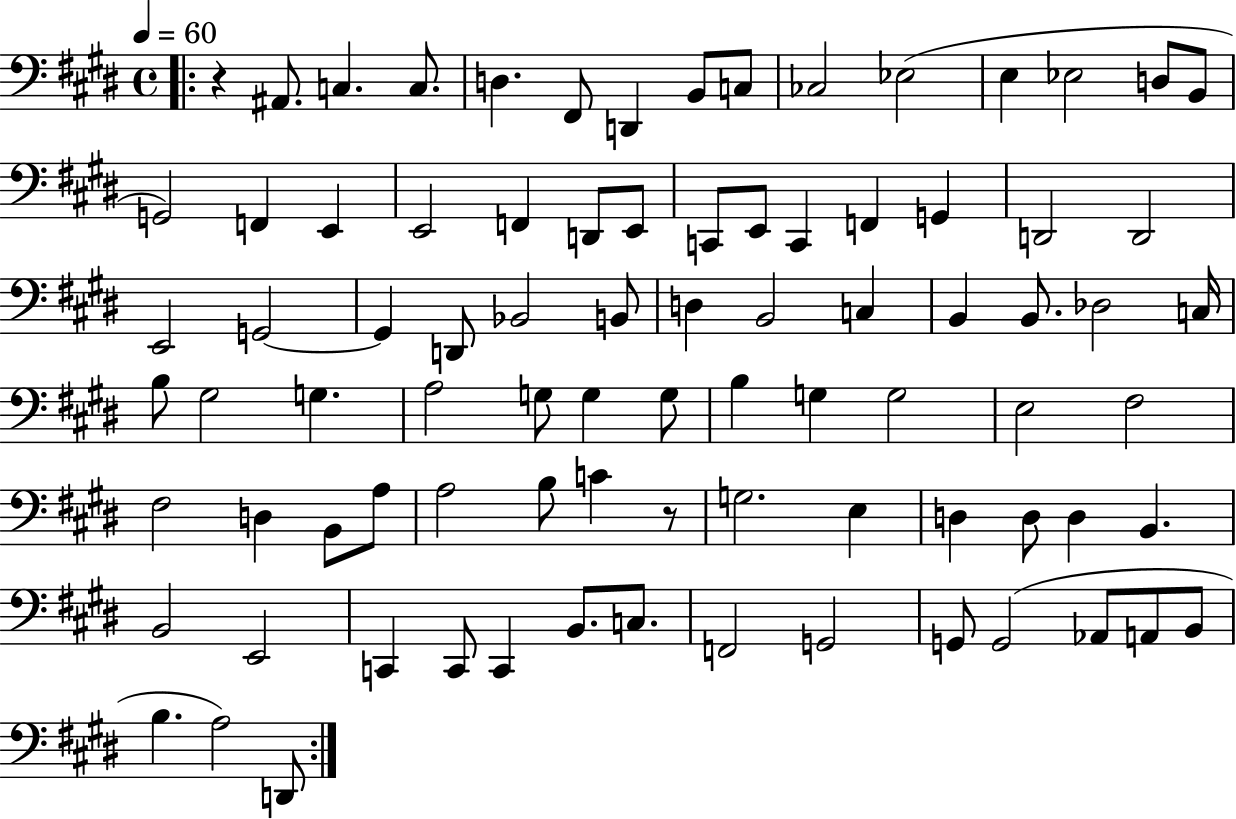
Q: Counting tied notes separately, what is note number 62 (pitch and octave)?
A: E3